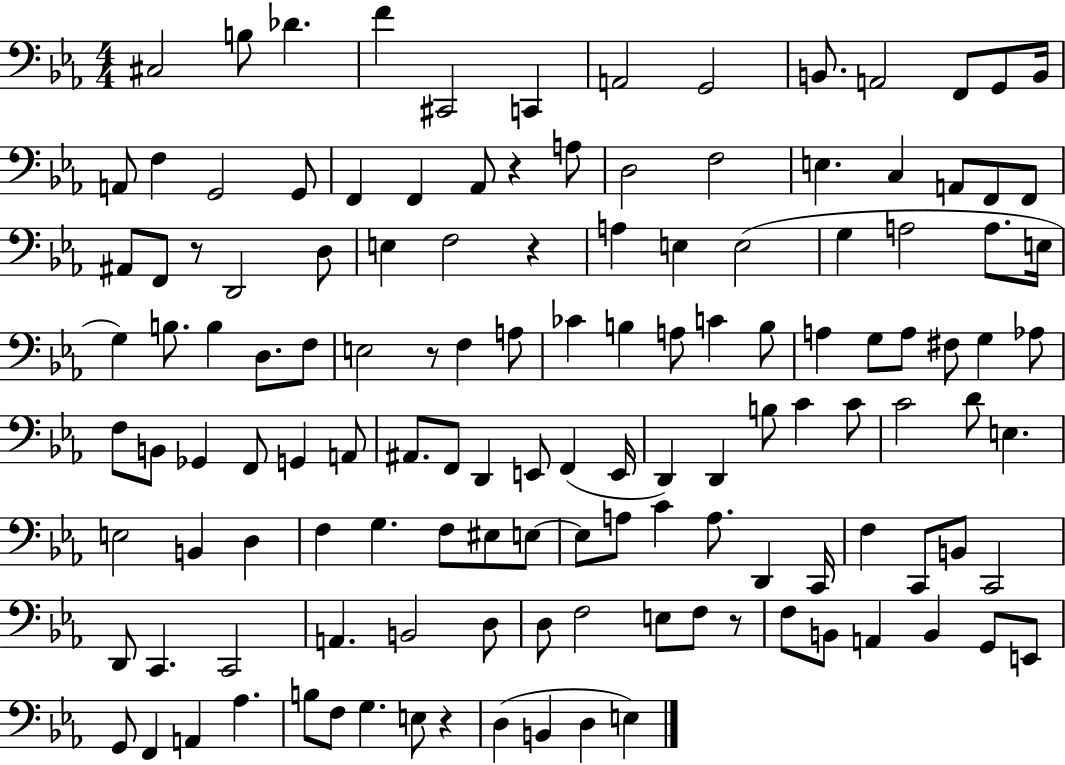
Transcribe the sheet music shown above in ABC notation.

X:1
T:
M:4/4
L:1/8
K:Eb clef=bass
^C,4 =B, _D3 | F2 ^C,,4 =C,,2 | =A,,4 G,,4 | =B,,3/2 =A,,4 F,, G,, =B,,/2 |
=A,, F,2 G,,4 G,, | F,,2 F,,2 A,, z2 =A, | D,4 F,4 | =E,3 C,2 =A,, F,, F,, |
^A,, F,, z D,,4 D, | =E,2 F,4 z2 | =A,2 =E,2 (=E,4 | G,2 =A,4 =A,3/2 =E,/2 |
G,2) =B,3/2 =B,2 D,3/2 F, | =E,4 z F,2 =A, | _C2 =B,2 =A, =C2 =B, | =A,2 G, =A, ^F, G,2 _A, |
F, =B,, _G,,2 F,, =G,,2 =A,, | ^A,,3/2 F,, D,,2 =E,, (F,,2 =E,,/2 | D,,2) D,,2 =B, C2 C | C4 D =E,3 |
=E,4 =B,,2 D,2 | F,2 G,3 F, ^E, =E,- | =E, =A, C2 =A,3/2 D,,2 C,,/2 | F,2 C,, =B,, C,,4 |
D,, C,,3 C,,4 | =A,,3 =B,,4 D, | D, F,4 =E, F, z | F, =B,, =A,,2 =B,,2 G,, =E,, |
G,, F,,2 =A,,2 _A,3 | =B, F, G,3 =E, z2 | (D,2 =B,,2 D,2 =E,2) |]